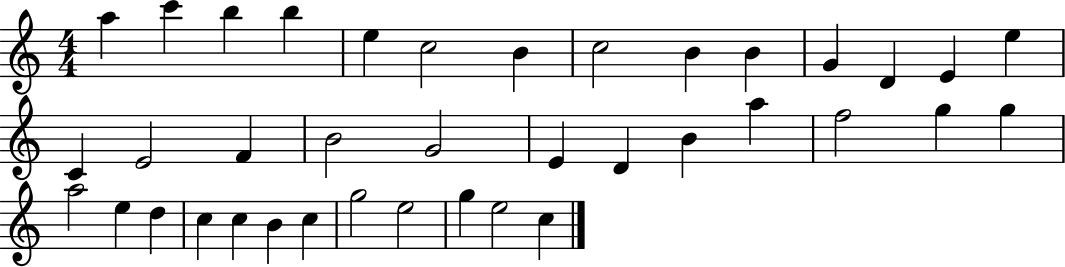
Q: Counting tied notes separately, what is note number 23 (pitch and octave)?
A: A5